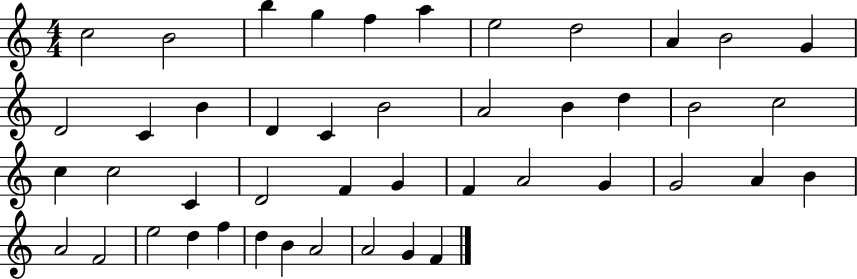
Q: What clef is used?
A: treble